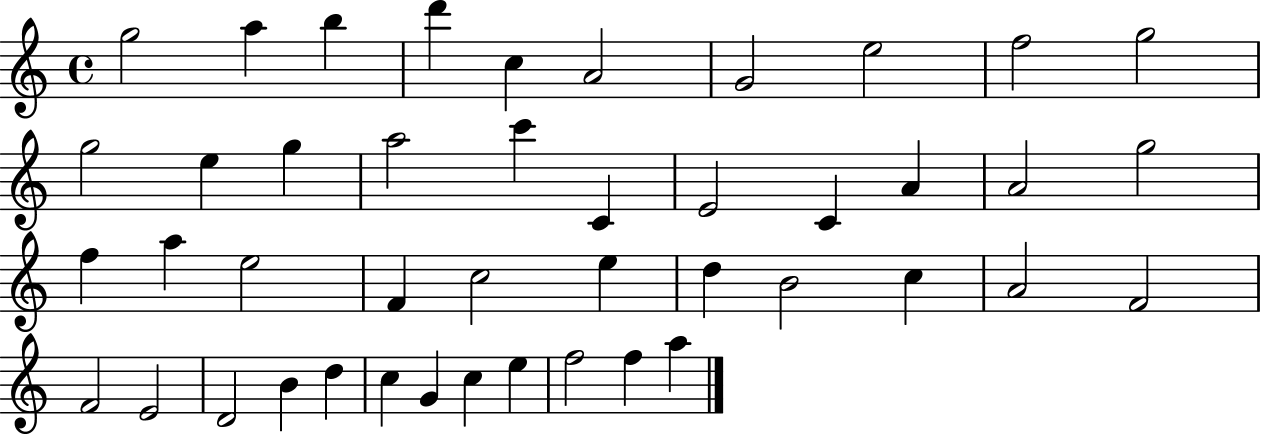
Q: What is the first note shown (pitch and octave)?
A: G5